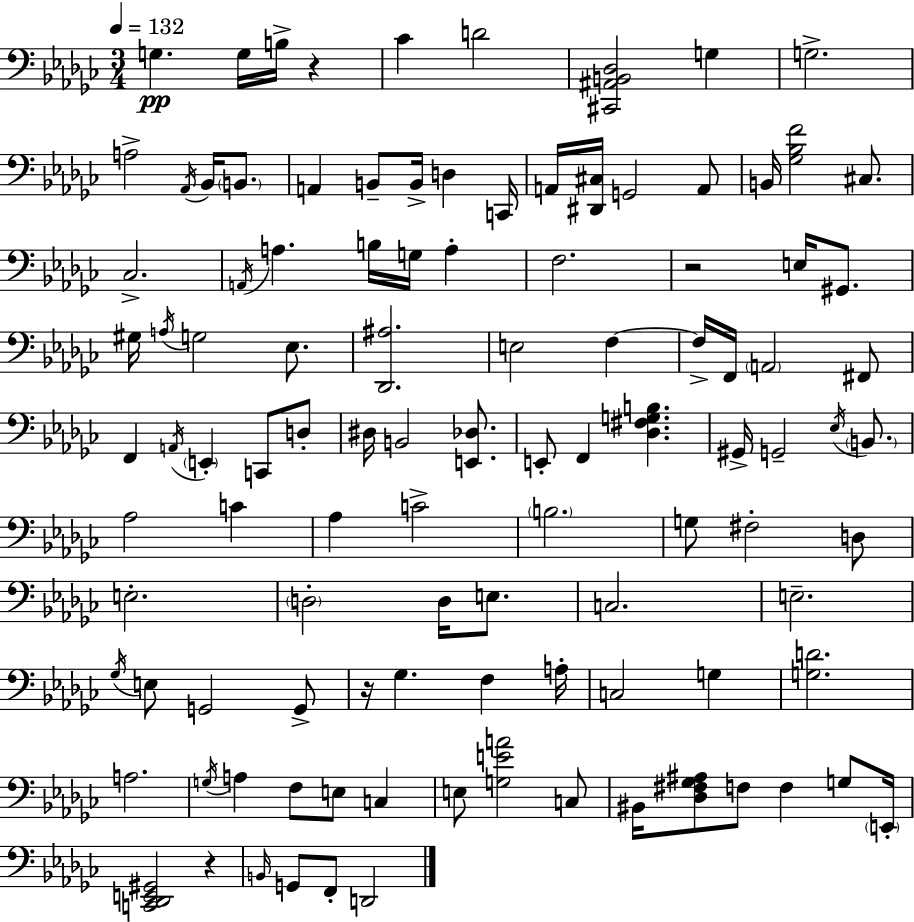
G3/q. G3/s B3/s R/q Cb4/q D4/h [C#2,A#2,B2,Db3]/h G3/q G3/h. A3/h {Ab2/s} Bb2/s B2/e. A2/q B2/e B2/s D3/q C2/s A2/s [D#2,C#3]/s G2/h A2/e B2/s [Gb3,Bb3,F4]/h C#3/e. Cb3/h. {A2/s} A3/q. B3/s G3/s A3/q F3/h. R/h E3/s G#2/e. G#3/s {A3/s} G3/h Eb3/e. [Db2,A#3]/h. E3/h F3/q F3/s F2/s A2/h F#2/e F2/q {A2/s} E2/q C2/e D3/e D#3/s B2/h [E2,Db3]/e. E2/e F2/q [Db3,F#3,G3,B3]/q. G#2/s G2/h {Eb3/s} B2/e. Ab3/h C4/q Ab3/q C4/h B3/h. G3/e F#3/h D3/e E3/h. D3/h D3/s E3/e. C3/h. E3/h. {Gb3/s} E3/e G2/h G2/e R/s Gb3/q. F3/q A3/s C3/h G3/q [G3,D4]/h. A3/h. {G3/s} A3/q F3/e E3/e C3/q E3/e [G3,E4,A4]/h C3/e B#2/s [Db3,F#3,Gb3,A#3]/e F3/e F3/q G3/e E2/s [C2,Db2,E2,G#2]/h R/q {B2/s} G2/e F2/e D2/h